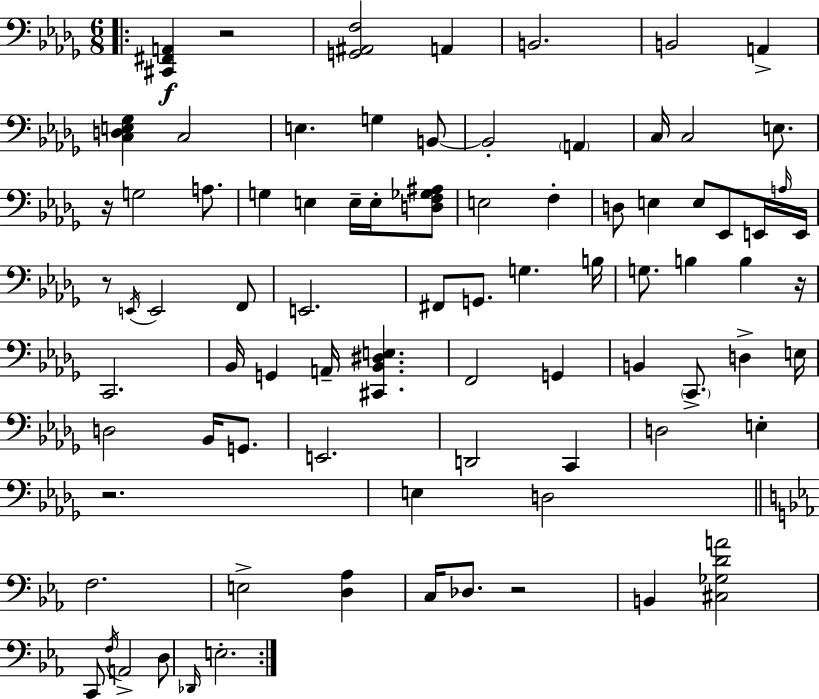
X:1
T:
M:6/8
L:1/8
K:Bbm clef=bass
|: !f![^C,,^F,,=A,,]2 z4 | [=G,,^A,,F,]4 =A,,2 | =B,,6 | =B,,4 !accent!=A,,2 |
[C,=D,=E,G,]2 C,4 | =E,3 =G,2 =B,,- | .=B,,4 =A,,2 | C,/2 C,4 =E,3/2 |
z/2 =G,4 =A,3/2 | =G,2 =E,2 !tenuto!=E,/2 .=E,/2 [=D,F,_G,^A,] | =E,4 .F,2 | =D, =E,2 =E, _E,, =E,,/2 {=A,/2} =E,,/2 |
z {/=E,,/2} =E,,4 F,, | =E,,6 | ^F,, =G,,3/2 =G,3 =B,/2 | =G,3/2 =B,2 =B,2 z/2 |
C,,6 | B,,/2 =G,,2 !tenuto!=A,,/2 [^C,,B,,^D,=E,]3 | F,,4 =G,,2 | =B,,2 !accent!C,,3/2 !accent!=D,2 =E,/2 |
=D,4 B,,/2 =G,,3/2 | =E,,6 | =D,,4 C,,2 | =D,4 .=E,2 |
z6 | =E,2 =D,4 ||
K:Eb clef=bass
F,6 | !accent!=E,4 [D,A,]2 | C,/2 _D,3/2 z4 | =B,,2 [^C,_G,D=A]4 |
C,, {/F,/2} !accent!=A,,4 D, | {_D,,/2} .=E,6 :|